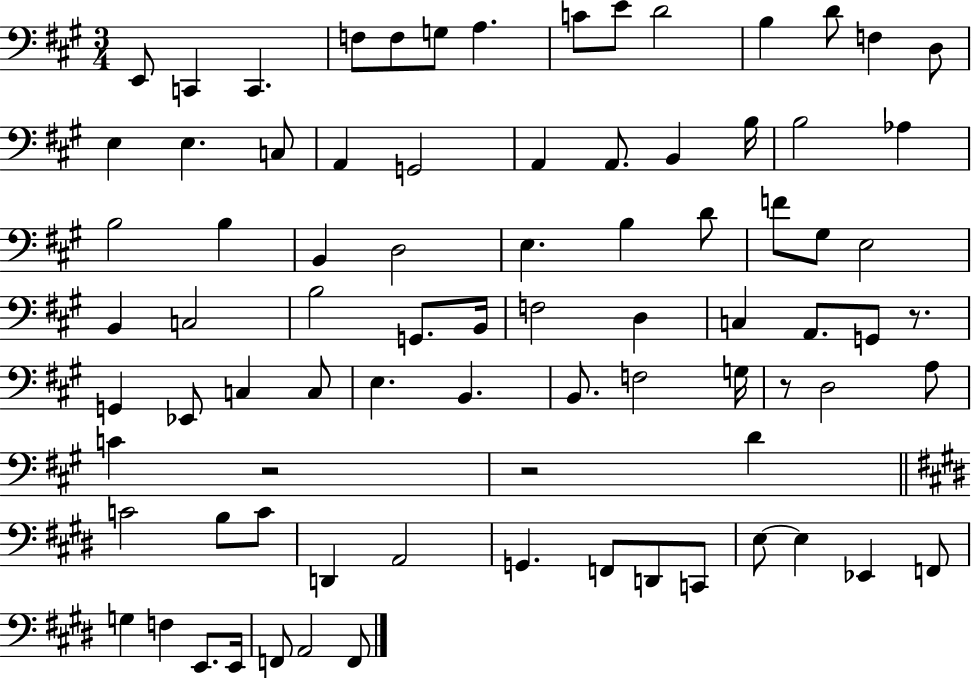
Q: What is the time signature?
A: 3/4